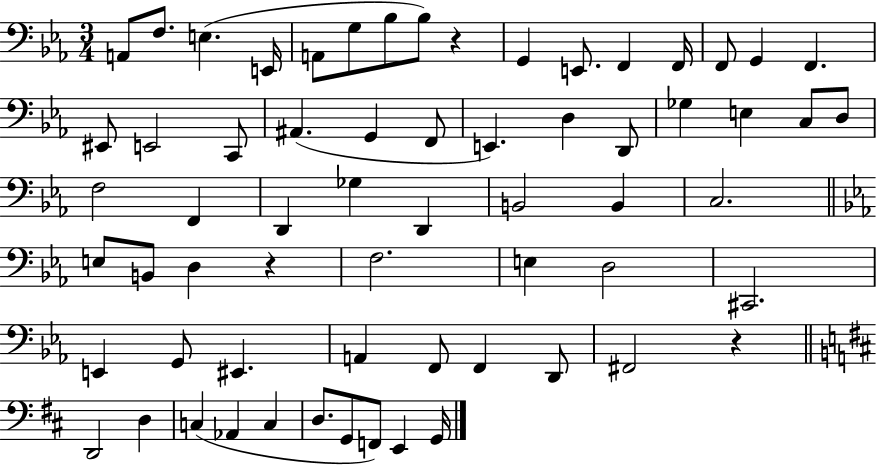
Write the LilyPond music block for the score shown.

{
  \clef bass
  \numericTimeSignature
  \time 3/4
  \key ees \major
  a,8 f8. e4.( e,16 | a,8 g8 bes8 bes8) r4 | g,4 e,8. f,4 f,16 | f,8 g,4 f,4. | \break eis,8 e,2 c,8 | ais,4.( g,4 f,8 | e,4.) d4 d,8 | ges4 e4 c8 d8 | \break f2 f,4 | d,4 ges4 d,4 | b,2 b,4 | c2. | \break \bar "||" \break \key ees \major e8 b,8 d4 r4 | f2. | e4 d2 | cis,2. | \break e,4 g,8 eis,4. | a,4 f,8 f,4 d,8 | fis,2 r4 | \bar "||" \break \key b \minor d,2 d4 | c4( aes,4 c4 | d8. g,8 f,8) e,4 g,16 | \bar "|."
}